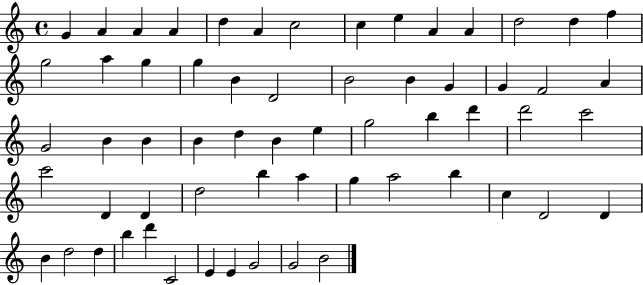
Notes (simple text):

G4/q A4/q A4/q A4/q D5/q A4/q C5/h C5/q E5/q A4/q A4/q D5/h D5/q F5/q G5/h A5/q G5/q G5/q B4/q D4/h B4/h B4/q G4/q G4/q F4/h A4/q G4/h B4/q B4/q B4/q D5/q B4/q E5/q G5/h B5/q D6/q D6/h C6/h C6/h D4/q D4/q D5/h B5/q A5/q G5/q A5/h B5/q C5/q D4/h D4/q B4/q D5/h D5/q B5/q D6/q C4/h E4/q E4/q G4/h G4/h B4/h